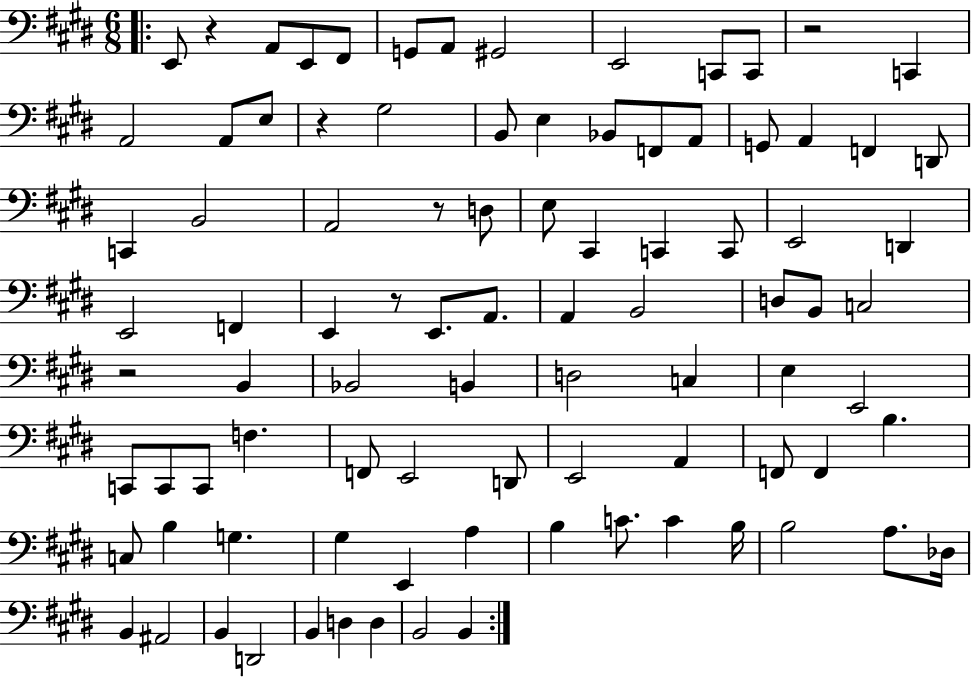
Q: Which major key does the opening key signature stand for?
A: E major